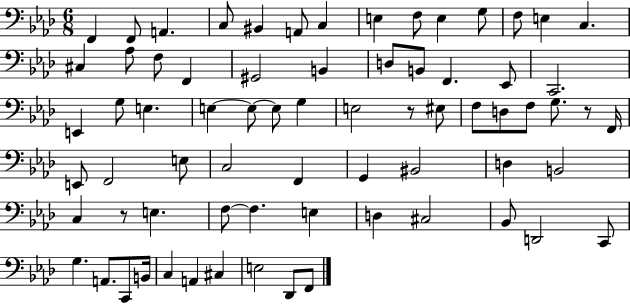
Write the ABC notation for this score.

X:1
T:
M:6/8
L:1/8
K:Ab clef=bass
F,,2 F,, =A,,3 | C, ^B,,2 =A,, C,2 | =E,2 F, =E,2 G, | F, =E,2 C,3 |
^C,2 A, F, F,,2 | ^G,,4 =B,,2 | =D, =B,, F,,3 E,, | C,,6 |
=E,,2 G, =E,3 | =E,2- =E,- =E, G,2 | =E,4 z ^E, | F, =D, F, G,3/2 z F,,/2 |
=E,, F,,4 =E, | C,4 F,,2 | G,,2 ^B,,4 | =D,2 =B,,4 |
C,2 z =E,3 | F,- F,3 =E,2 | =D,2 ^C,4 | B,, =D,,4 C,, |
G,3 =A,,3/2 C,, =B,,/2 | C,2 =A,,2 ^C,2 | =E,4 D,, F,, |]